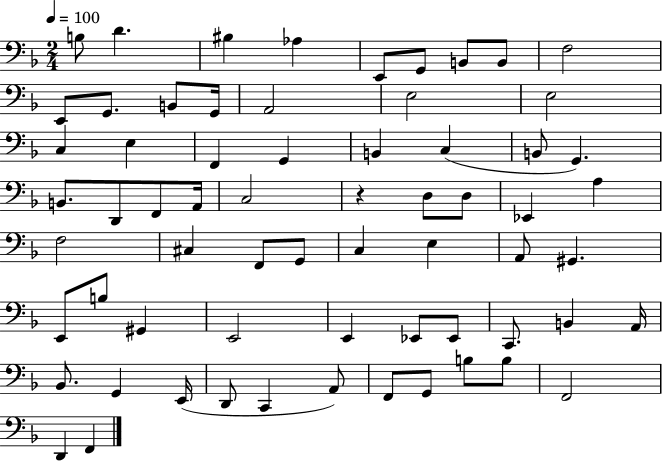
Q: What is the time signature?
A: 2/4